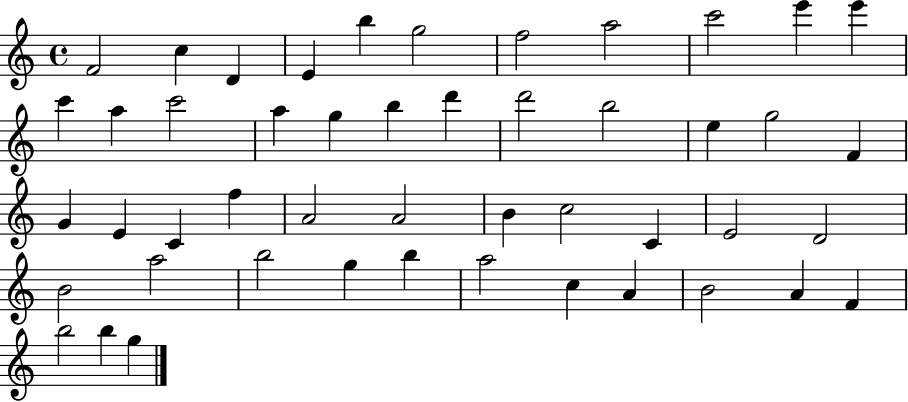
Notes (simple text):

F4/h C5/q D4/q E4/q B5/q G5/h F5/h A5/h C6/h E6/q E6/q C6/q A5/q C6/h A5/q G5/q B5/q D6/q D6/h B5/h E5/q G5/h F4/q G4/q E4/q C4/q F5/q A4/h A4/h B4/q C5/h C4/q E4/h D4/h B4/h A5/h B5/h G5/q B5/q A5/h C5/q A4/q B4/h A4/q F4/q B5/h B5/q G5/q